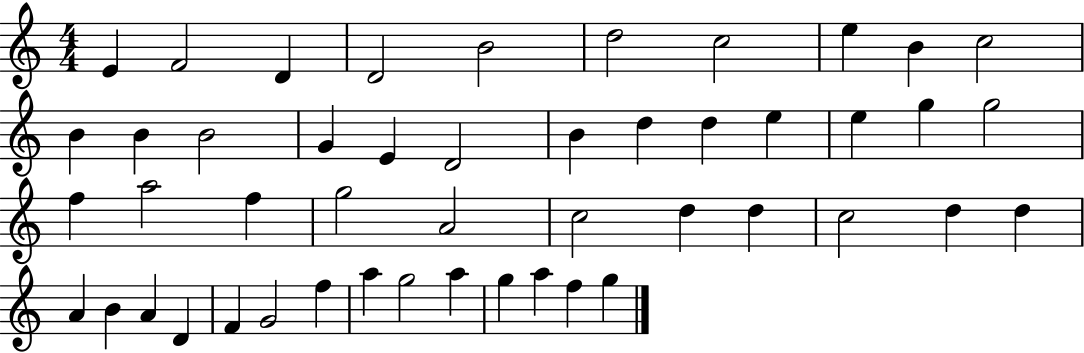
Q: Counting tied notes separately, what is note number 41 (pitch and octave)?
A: F5